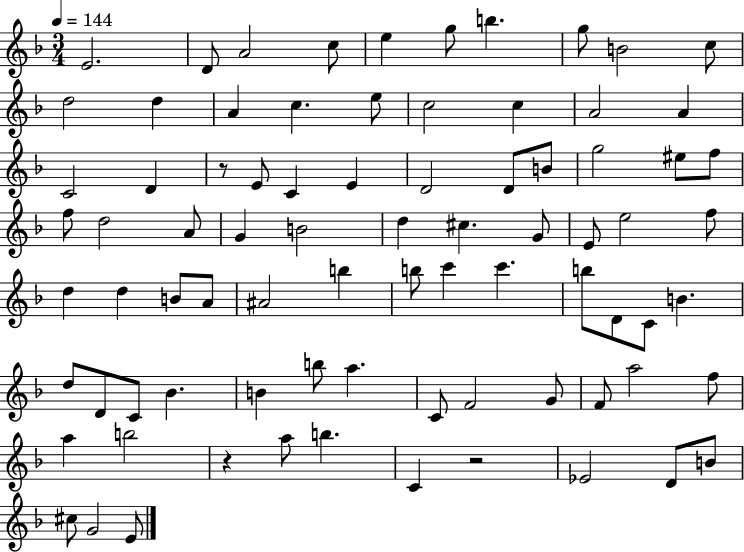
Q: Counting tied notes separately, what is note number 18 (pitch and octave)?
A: A4